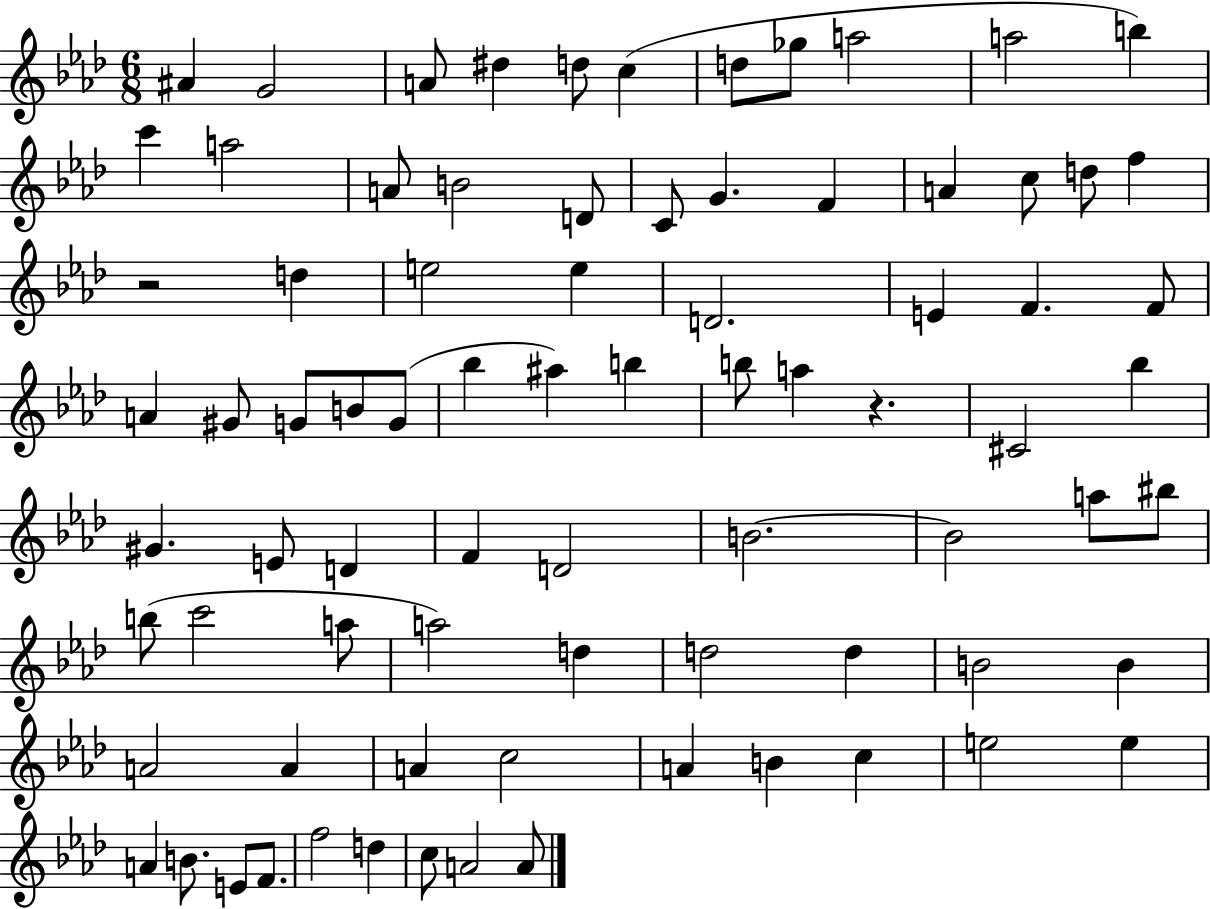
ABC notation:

X:1
T:
M:6/8
L:1/8
K:Ab
^A2 G4 | =A ^d2 =d (c2 | =d _g =a4 | =a4 =b2) |
c'2 =a4 | =A =B4 =D | C G3 F2 | =A2 c =d f2 |
z4 =d2 | =e4 =e2 | =D6 | =E2 F3 F |
=A2 ^G =G =B (=G | b2 ^a2) =b2 | =b =a2 z3 | ^C4 b2 |
^G3 =E =D2 | F2 =D4 | =B6- | =B4 =a ^b |
(=b c'4 =a | =a4) =d2 | =d4 =d2 | =B4 =B2 |
=A4 =A2 | =A2 c4 | =A2 =B2 c2 | =e4 =e2 |
=A2 =B3/2 =E F3/2 | f4 =d2 | c =A4 =A |]